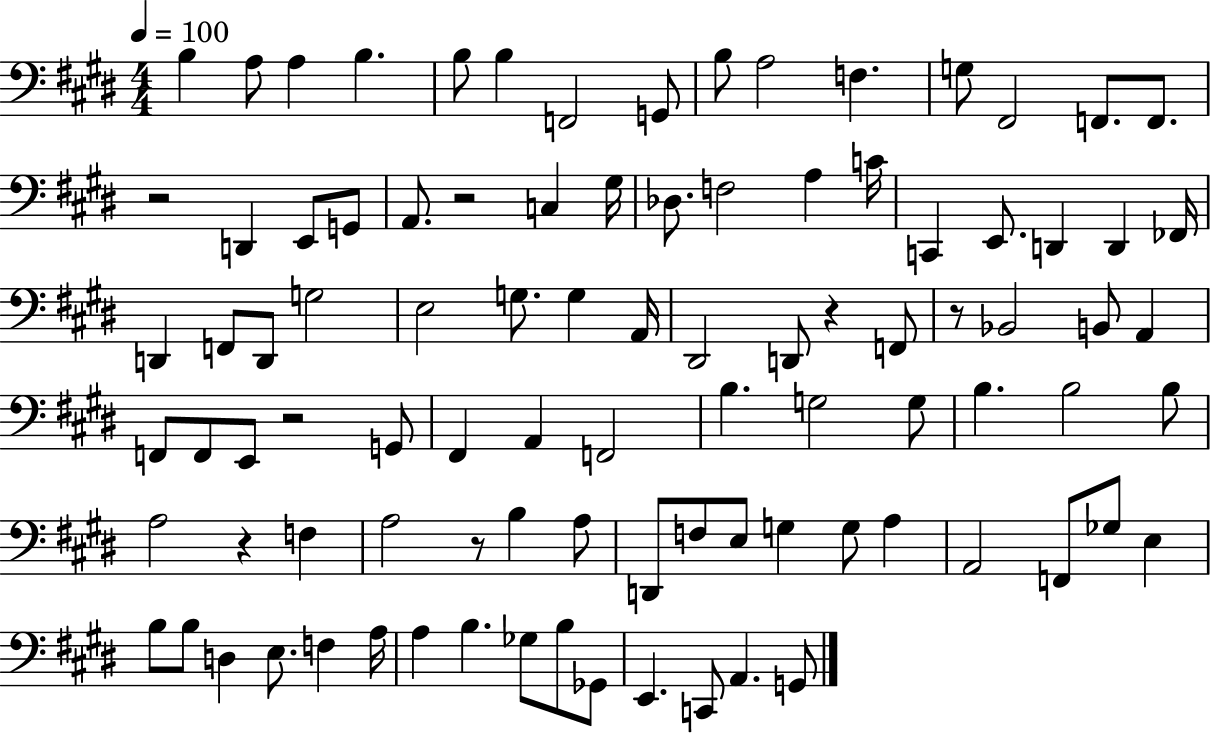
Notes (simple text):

B3/q A3/e A3/q B3/q. B3/e B3/q F2/h G2/e B3/e A3/h F3/q. G3/e F#2/h F2/e. F2/e. R/h D2/q E2/e G2/e A2/e. R/h C3/q G#3/s Db3/e. F3/h A3/q C4/s C2/q E2/e. D2/q D2/q Fb2/s D2/q F2/e D2/e G3/h E3/h G3/e. G3/q A2/s D#2/h D2/e R/q F2/e R/e Bb2/h B2/e A2/q F2/e F2/e E2/e R/h G2/e F#2/q A2/q F2/h B3/q. G3/h G3/e B3/q. B3/h B3/e A3/h R/q F3/q A3/h R/e B3/q A3/e D2/e F3/e E3/e G3/q G3/e A3/q A2/h F2/e Gb3/e E3/q B3/e B3/e D3/q E3/e. F3/q A3/s A3/q B3/q. Gb3/e B3/e Gb2/e E2/q. C2/e A2/q. G2/e